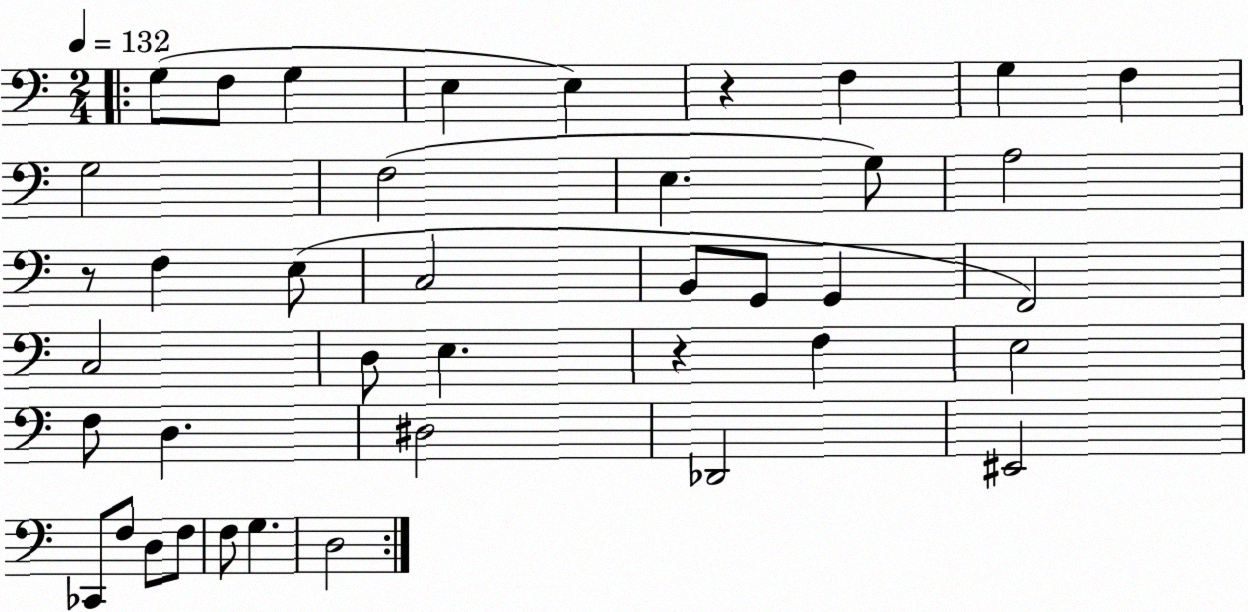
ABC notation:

X:1
T:
M:2/4
L:1/8
Q:1/4=132
K:C clef=bass
|: (G, F, G,2 | E,2 E,2) | z2 F,2 | G,2 F,2 |
G,4 | (F,4 | E,3 G,) | A,4 |
z F,2 (E, | C,4 | B,, G,, G,,2 | F,,4) |
C,4 | D, E,3 | z2 F,2 | E,4 |
F, D,3 | ^D,4 | _D,,4 | ^E,,4 |
_C,, F, D, F, | F, G,3 | D,4 :|